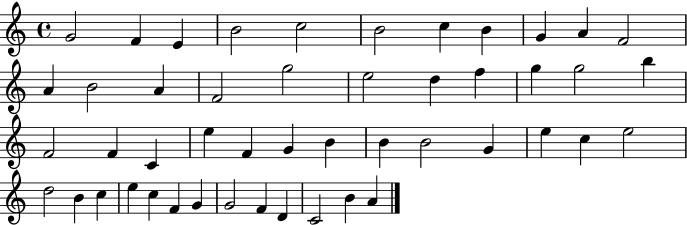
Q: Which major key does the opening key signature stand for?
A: C major